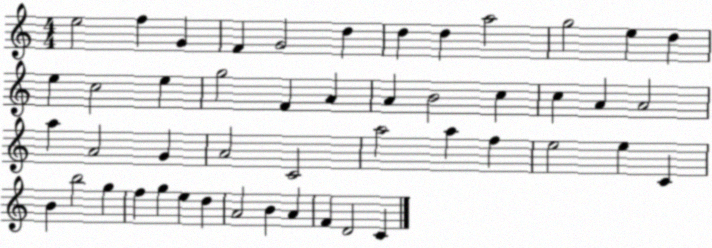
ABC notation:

X:1
T:
M:4/4
L:1/8
K:C
e4 f2 G2 | F2 G4 d2 | d2 d2 a4 | g4 e2 d2 |
e2 c4 e2 | g4 F2 A2 | A2 B4 c2 | c2 A2 A4 |
a2 A4 G2 | A4 C4 | a4 a2 f2 | e4 e2 C2 |
B2 b4 g2 | f2 g2 e2 d2 | A4 B2 A2 | F2 D4 C2 |]